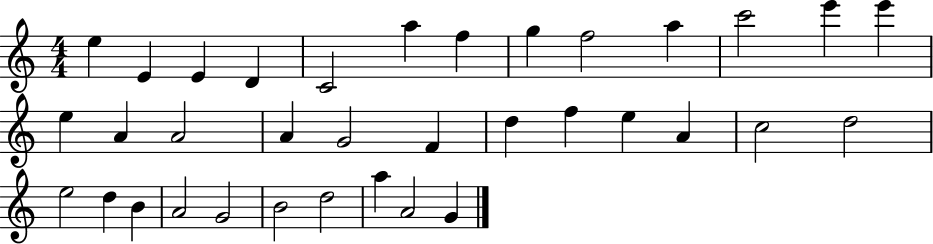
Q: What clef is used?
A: treble